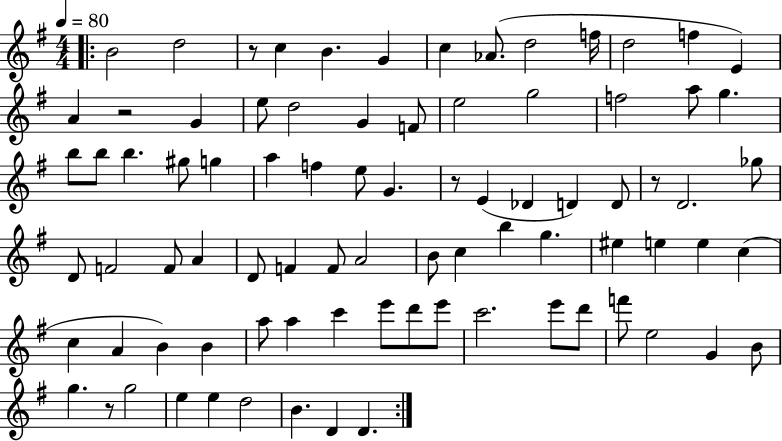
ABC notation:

X:1
T:
M:4/4
L:1/8
Q:1/4=80
K:G
|: B4 d4 | z c2 B3 G2 | c2 (_A3/2 d4 =f/2 | d4 =f2 E2) |
A2 z4 G2 | e d4 G2 =F | e4 g4 | =f4 a g3 |
b b b3 ^g =g2 | a2 =f2 e G3 | z (E2 _D2 =D2) =D | z D6 _g |
D =F4 =F A2 | D =F2 =F A4 | B c2 b2 g3 | ^e2 =e2 =e2 (c2 |
c2 A2 B2) B2 | a a2 c'2 e' d' e' | c'6 e' d' | =f' e4 G2 B |
g3 z g4 | e2 e2 d4 | B3 D2 D3 :|